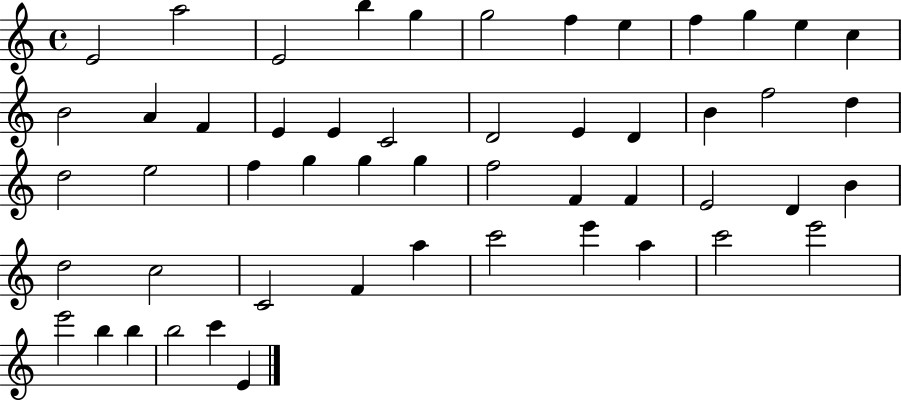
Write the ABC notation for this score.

X:1
T:
M:C
L:1/8
K:C
E4 a4 | E4 b2 g2 | g4 f2 e2 | f2 g2 e2 c2 |
B4 A2 F2 | E2 E2 C4 | D4 E2 D2 | B2 f4 d2 |
d4 e4 | f2 g2 g2 g2 | f4 F2 F2 | E4 D2 B2 |
d4 c4 | C4 F2 a2 | c'4 e'2 a2 | c'4 e'4 |
e'4 b2 b2 | b4 c'2 E2 |]